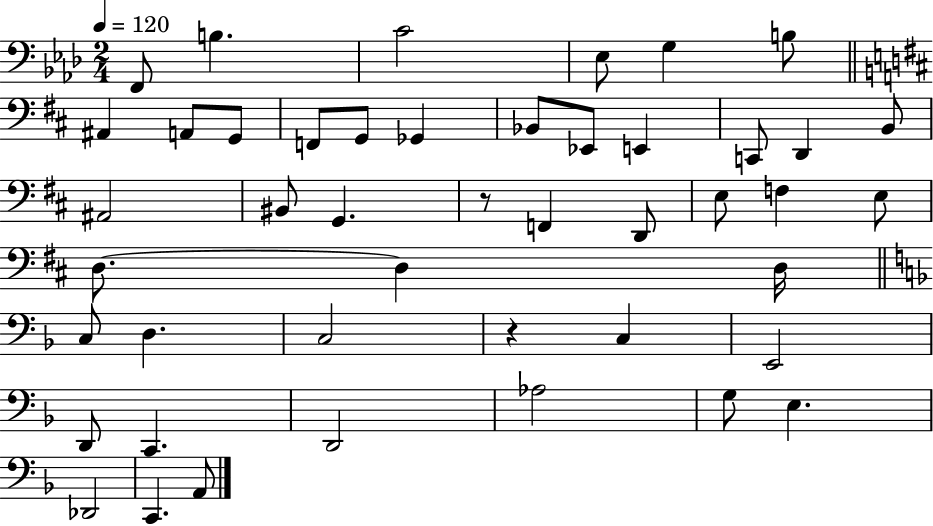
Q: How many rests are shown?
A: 2